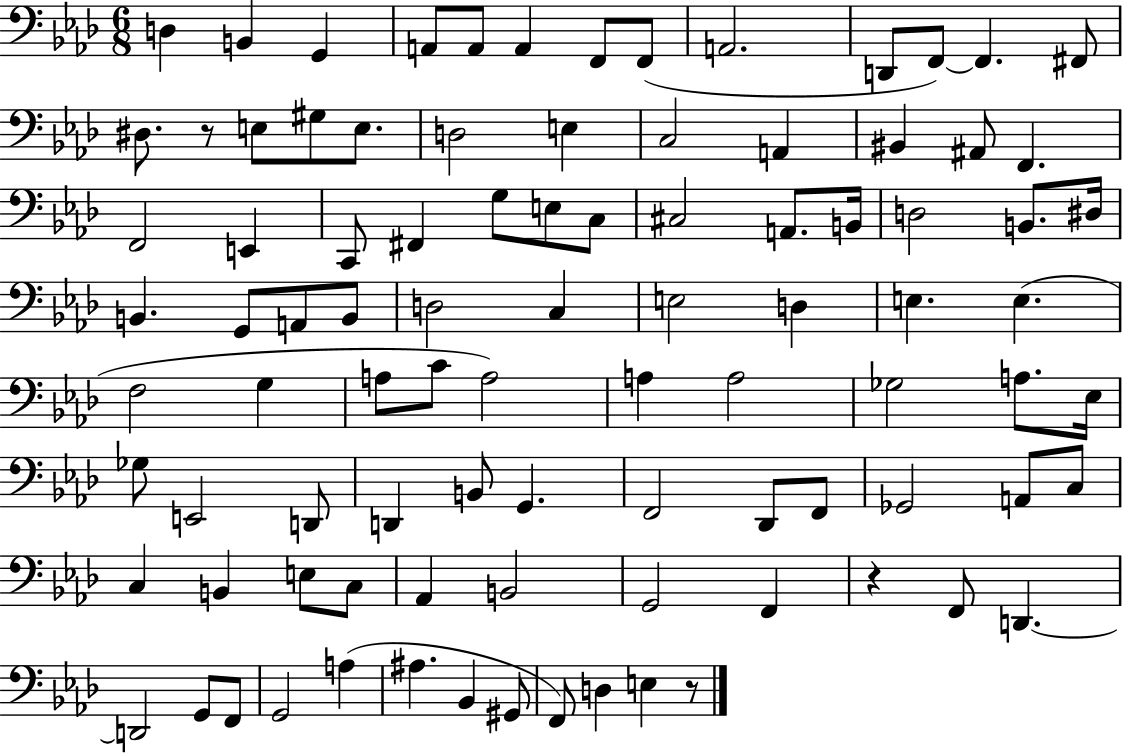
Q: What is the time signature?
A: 6/8